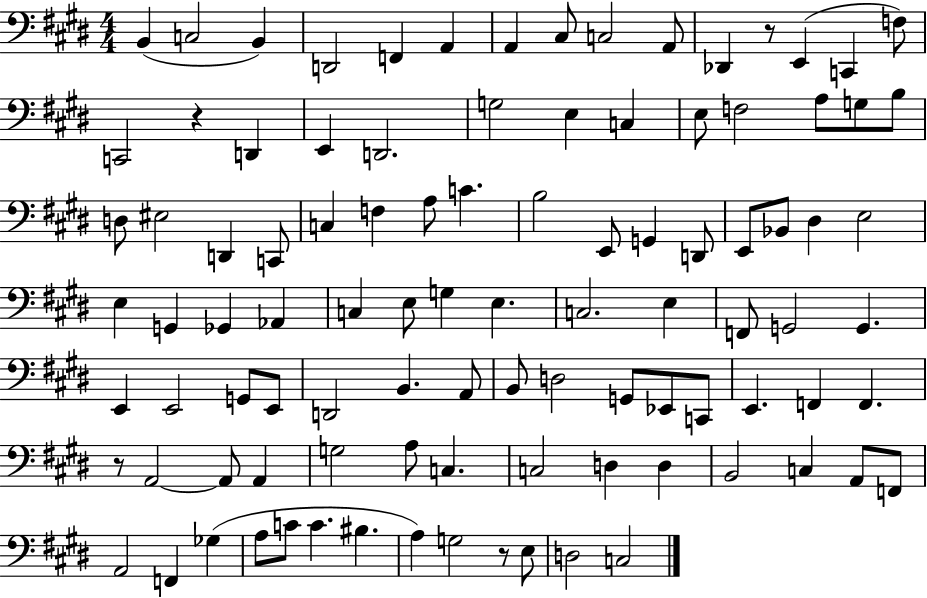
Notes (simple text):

B2/q C3/h B2/q D2/h F2/q A2/q A2/q C#3/e C3/h A2/e Db2/q R/e E2/q C2/q F3/e C2/h R/q D2/q E2/q D2/h. G3/h E3/q C3/q E3/e F3/h A3/e G3/e B3/e D3/e E#3/h D2/q C2/e C3/q F3/q A3/e C4/q. B3/h E2/e G2/q D2/e E2/e Bb2/e D#3/q E3/h E3/q G2/q Gb2/q Ab2/q C3/q E3/e G3/q E3/q. C3/h. E3/q F2/e G2/h G2/q. E2/q E2/h G2/e E2/e D2/h B2/q. A2/e B2/e D3/h G2/e Eb2/e C2/e E2/q. F2/q F2/q. R/e A2/h A2/e A2/q G3/h A3/e C3/q. C3/h D3/q D3/q B2/h C3/q A2/e F2/e A2/h F2/q Gb3/q A3/e C4/e C4/q. B#3/q. A3/q G3/h R/e E3/e D3/h C3/h